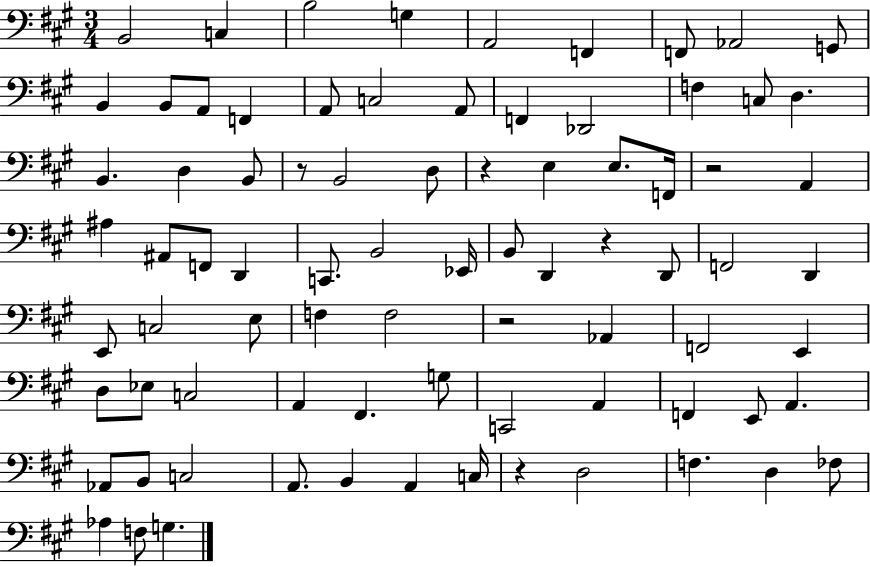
B2/h C3/q B3/h G3/q A2/h F2/q F2/e Ab2/h G2/e B2/q B2/e A2/e F2/q A2/e C3/h A2/e F2/q Db2/h F3/q C3/e D3/q. B2/q. D3/q B2/e R/e B2/h D3/e R/q E3/q E3/e. F2/s R/h A2/q A#3/q A#2/e F2/e D2/q C2/e. B2/h Eb2/s B2/e D2/q R/q D2/e F2/h D2/q E2/e C3/h E3/e F3/q F3/h R/h Ab2/q F2/h E2/q D3/e Eb3/e C3/h A2/q F#2/q. G3/e C2/h A2/q F2/q E2/e A2/q. Ab2/e B2/e C3/h A2/e. B2/q A2/q C3/s R/q D3/h F3/q. D3/q Fb3/e Ab3/q F3/e G3/q.